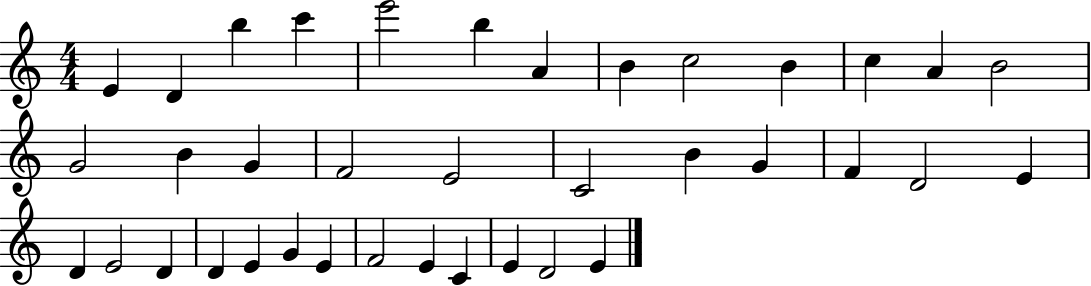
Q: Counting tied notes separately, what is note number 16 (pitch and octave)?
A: G4